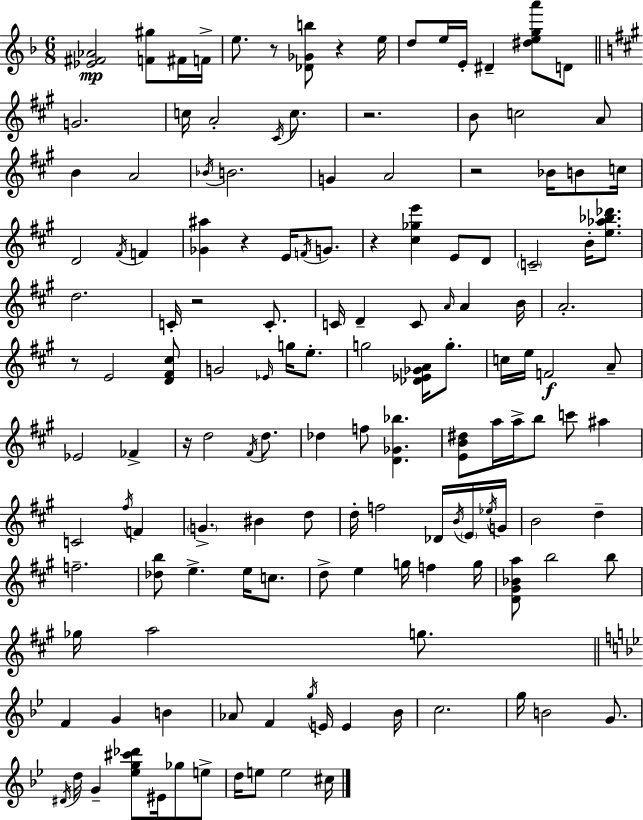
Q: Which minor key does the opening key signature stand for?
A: D minor